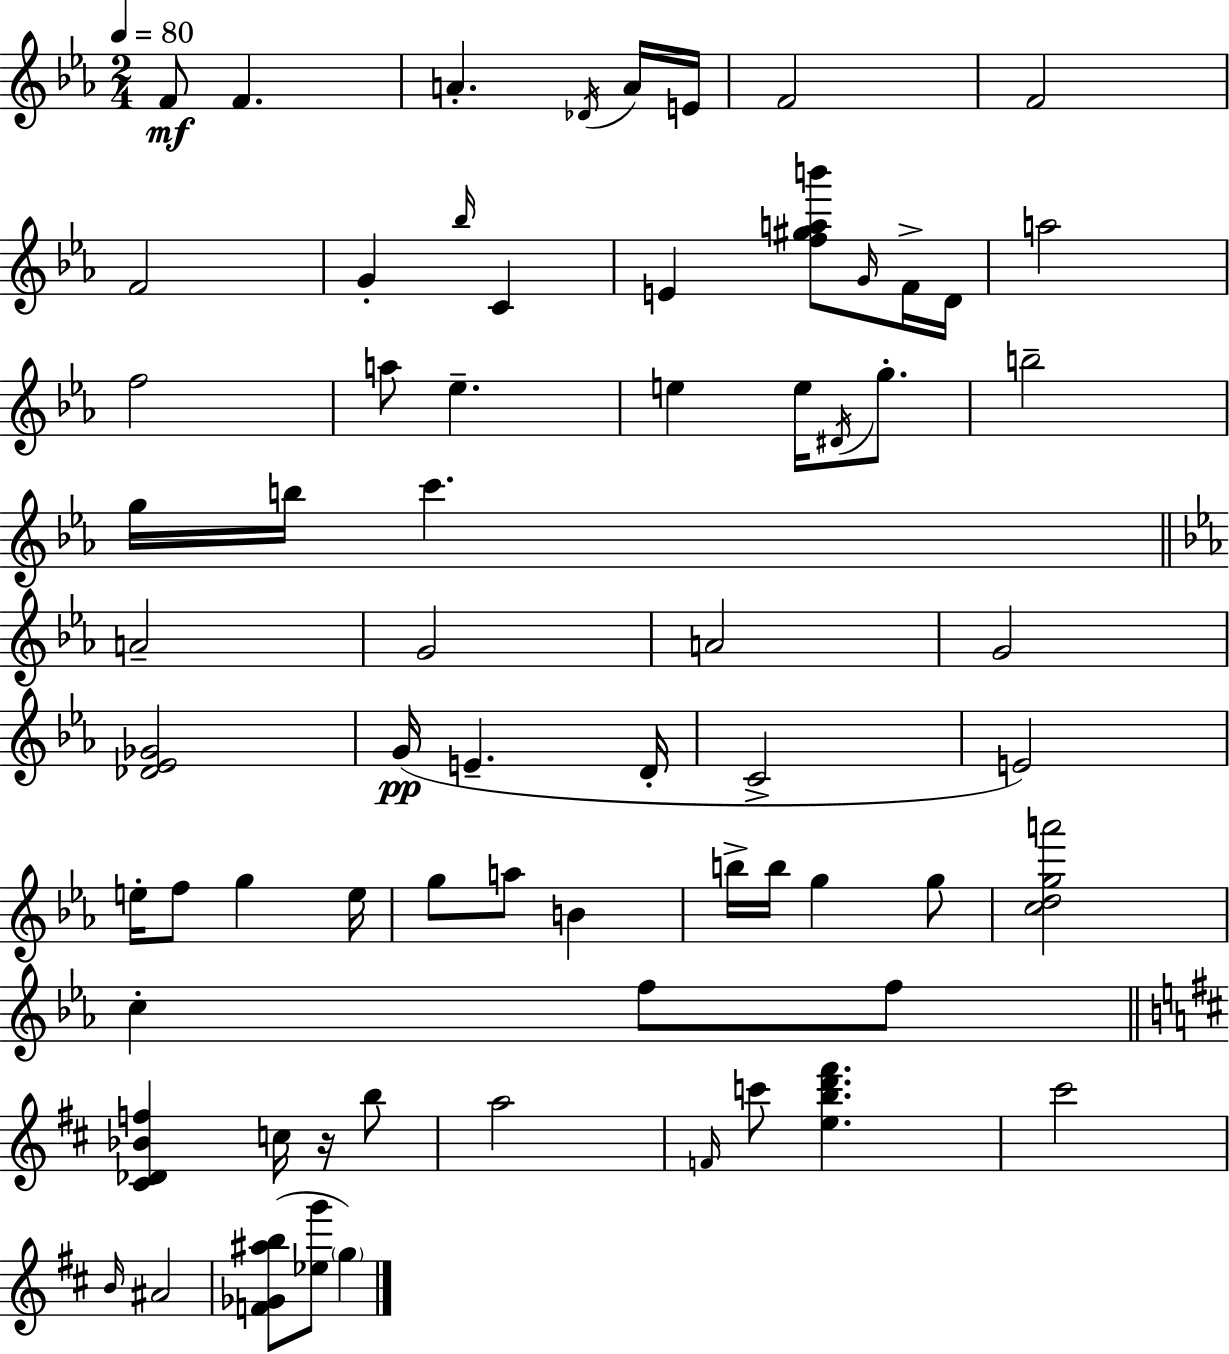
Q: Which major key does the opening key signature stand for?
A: Eb major